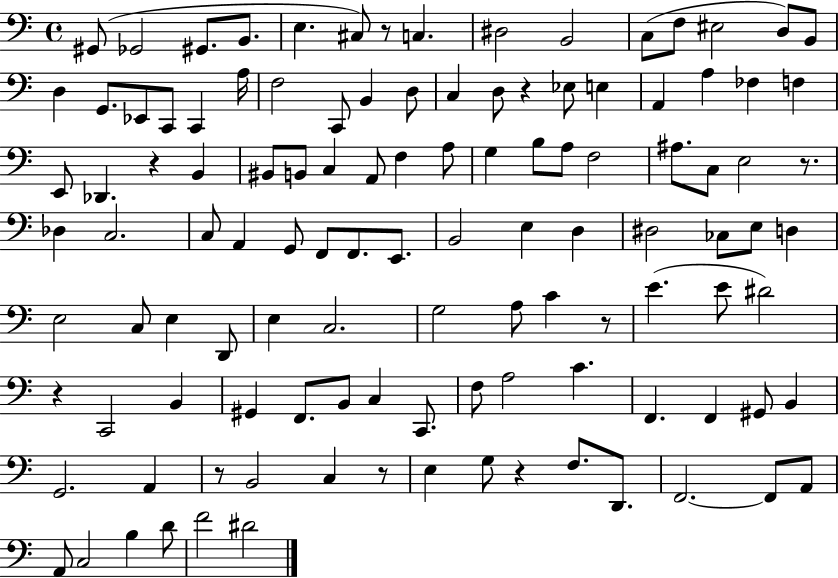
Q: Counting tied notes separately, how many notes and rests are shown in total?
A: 115